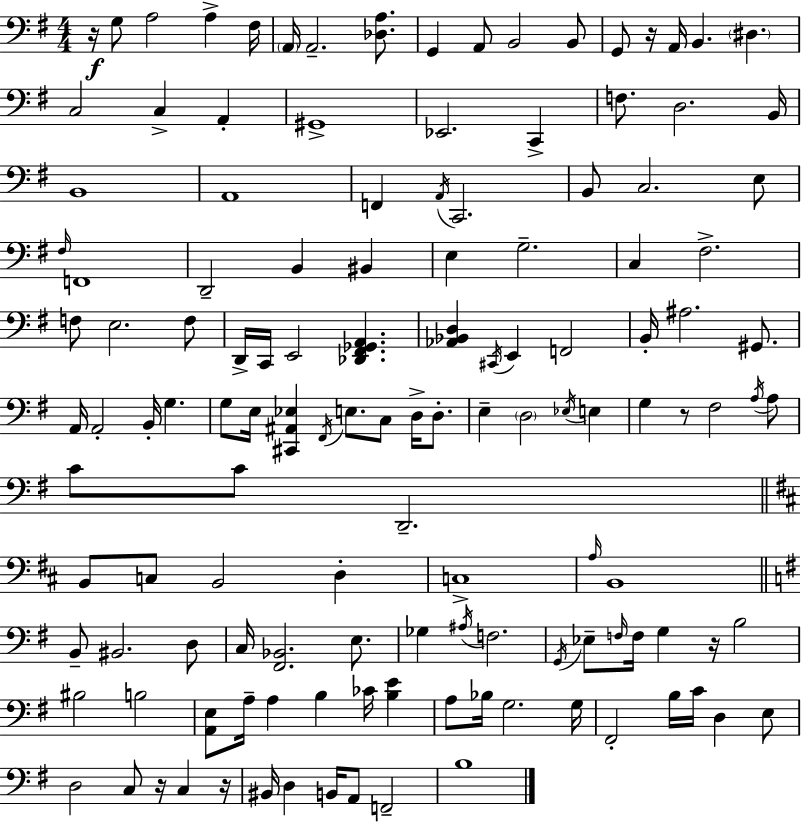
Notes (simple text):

R/s G3/e A3/h A3/q F#3/s A2/s A2/h. [Db3,A3]/e. G2/q A2/e B2/h B2/e G2/e R/s A2/s B2/q. D#3/q. C3/h C3/q A2/q G#2/w Eb2/h. C2/q F3/e. D3/h. B2/s B2/w A2/w F2/q {A2/s} C2/h. B2/e C3/h. E3/e {F#3/s} F2/w D2/h B2/q B#2/q E3/q G3/h. C3/q F#3/h. F3/e E3/h. F3/e D2/s C2/s E2/h [Db2,F#2,Gb2,A2]/q. [Ab2,Bb2,D3]/q {C#2/s} E2/q F2/h B2/s A#3/h. G#2/e. A2/s A2/h B2/s G3/q. G3/e E3/s [C#2,A#2,Eb3]/q {F#2/s} E3/e. C3/e D3/s D3/e. E3/q D3/h {Eb3/s} E3/q G3/q R/e F#3/h {A3/s} A3/e C4/e C4/e D2/h. B2/e C3/e B2/h D3/q C3/w {A3/s} B2/w B2/e B#2/h. D3/e C3/s [F#2,Bb2]/h. E3/e. Gb3/q {A#3/s} F3/h. {G2/s} Eb3/e {F3/s} F3/s G3/q R/s B3/h B#3/h B3/h [A2,E3]/e A3/s A3/q B3/q Cb4/s [B3,E4]/q A3/e Bb3/s G3/h. G3/s F#2/h B3/s C4/s D3/q E3/e D3/h C3/e R/s C3/q R/s B#2/s D3/q B2/s A2/e F2/h B3/w